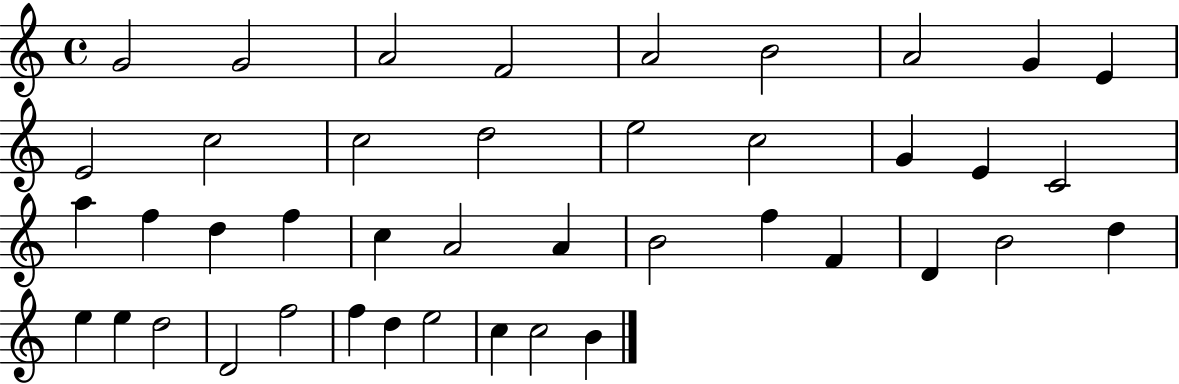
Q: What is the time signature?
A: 4/4